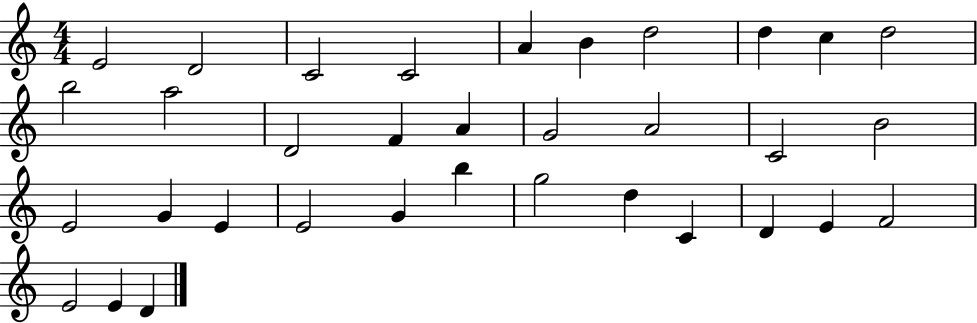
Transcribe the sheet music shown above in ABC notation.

X:1
T:
M:4/4
L:1/8
K:C
E4 D4 | C4 C4 | A2 B2 d4 | d2 c2 d4 |
b4 a4 | D4 F2 A2 | G4 A4 | C4 B4 |
E4 G2 E2 | E4 G2 b2 | g4 d2 C2 | D2 E2 F4 |
E4 E2 D2 |]